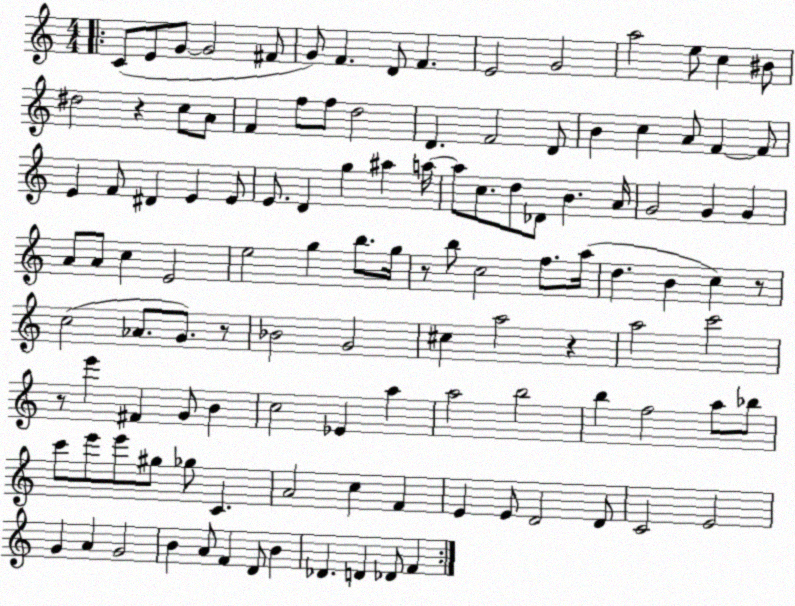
X:1
T:
M:4/4
L:1/8
K:C
|: (C E G- G4 ^F | G) F3 D F3 | E4 G4 | a4 e c2 ^B |
^d4 z2 c A | F2 f f d4 | D3 F4 D | B2 c2 A F2- F |
E2 F ^D2 E2 E | E3/2 D2 g2 ^a2 =a/2- | a c3/2 d _D B3 A/2 | G4 G2 G2 |
A A c2 E4 | e4 g2 b3/2 g/2 | z b c4 f3/2 (a/2 | d3 B2 c2) z |
(c4 _A3/2 G3/2) z | _B4 G4 | ^c2 a4 z2 | a4 c'4 |
z e'2 ^F2 G B2 | c4 _E2 a2 | a4 b4 | b2 f4 a _b |
c' e' e' ^g _g C3 | A4 c2 F2 | E2 E D4 D | C4 E4 |
G2 A2 G4 | B2 A F2 D B2 | _D3 =D2 _D F2 :|